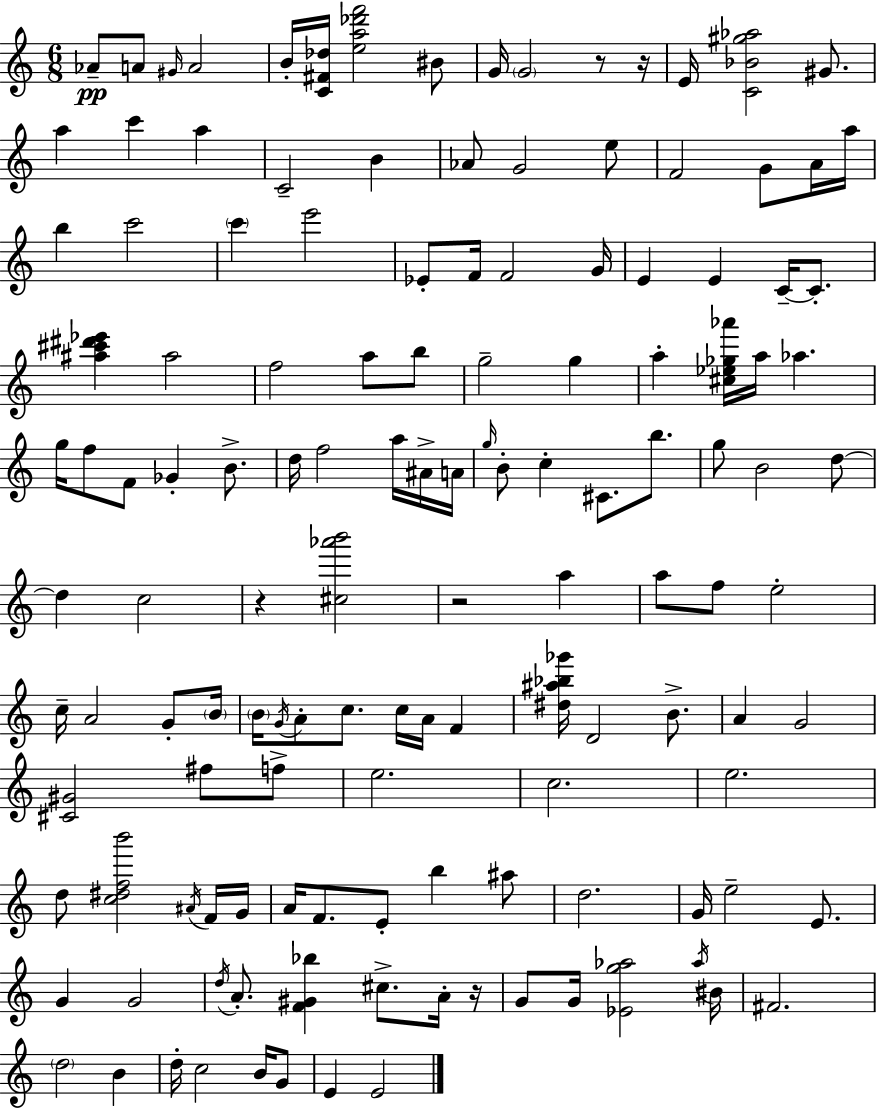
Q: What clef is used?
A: treble